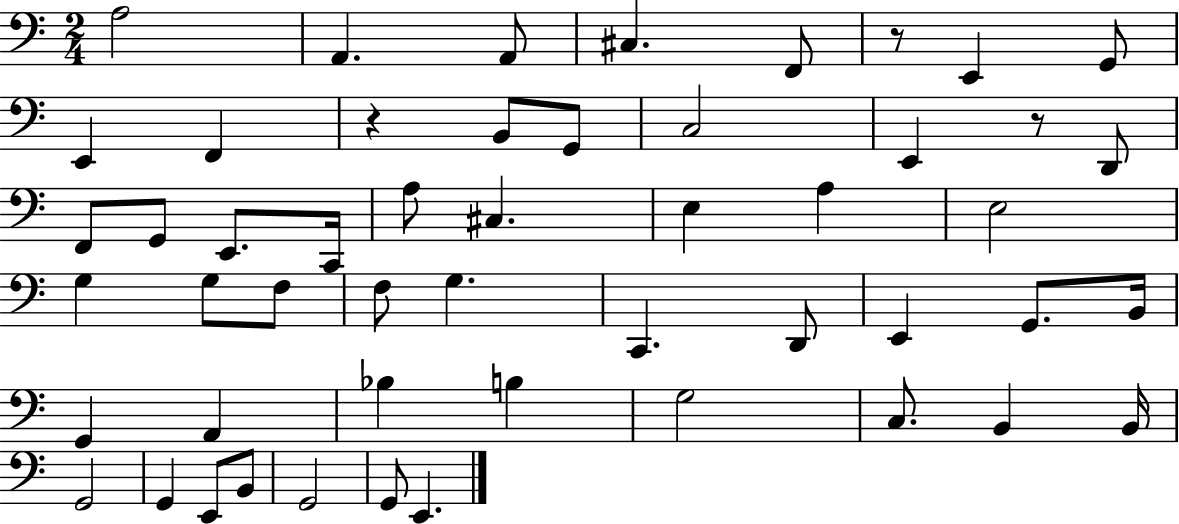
X:1
T:
M:2/4
L:1/8
K:C clef=bass
A,4 | A,,3 A,, | ^C,3 F,, | z E,,2 G,, |
E,,2 F,,2 | z2 B,, G,, | C,4 | E,,2 z D,, |
F,, G,, E,,3/2 C,,/2 | A, ^C,3 | E,2 A,2 | E,4 |
G,2 G, F, | F, G,3 | C,,3 D,, | E,,2 G,,3/2 B,,/2 |
G,,2 A,,2 | _B,2 =B,2 | G,4 | C,3/2 B,,2 B,,/2 |
G,,4 | G,,2 E,, B,, | G,,4 | G,, E,,3 |]